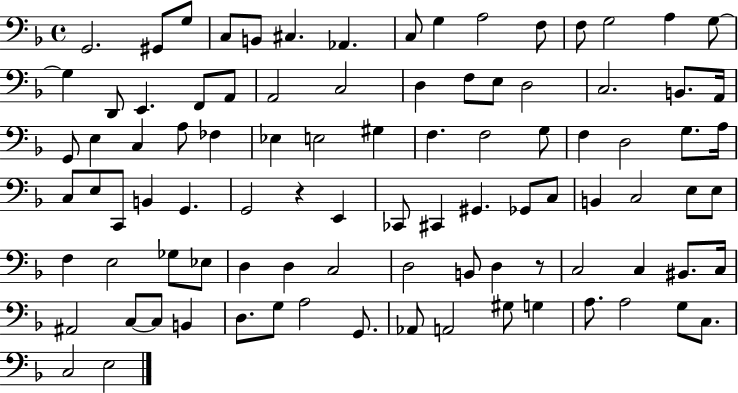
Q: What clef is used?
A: bass